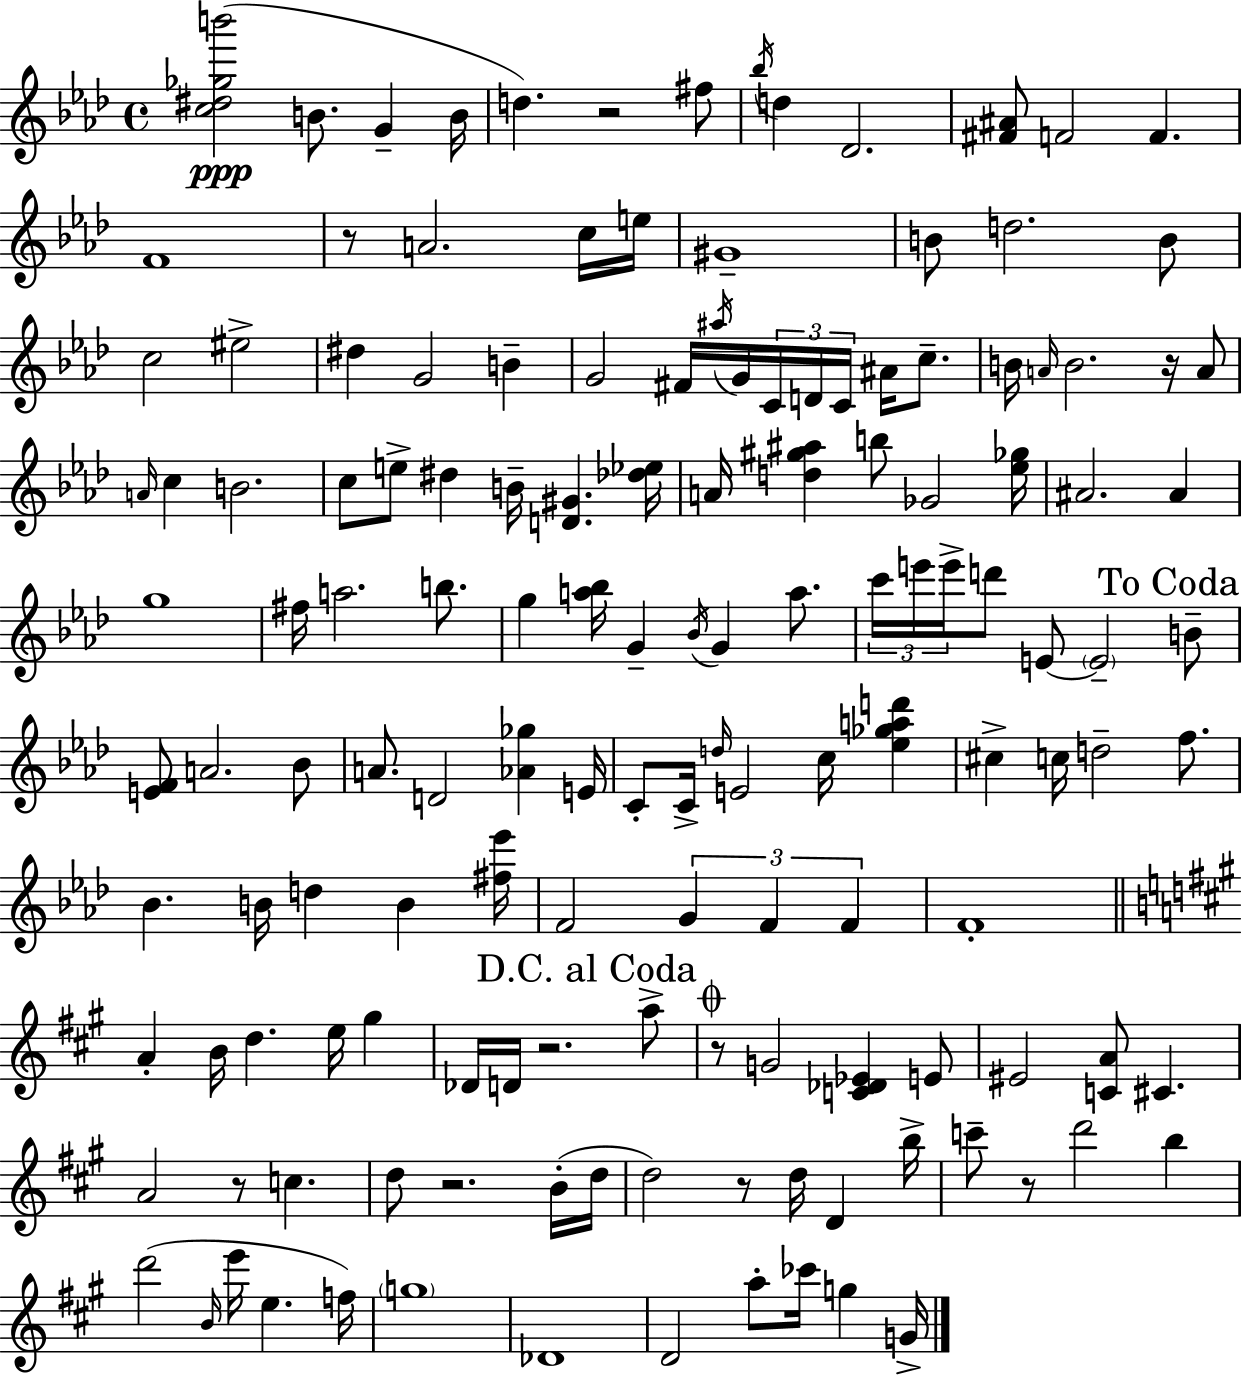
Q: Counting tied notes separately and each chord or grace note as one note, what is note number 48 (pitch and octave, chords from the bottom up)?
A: A4